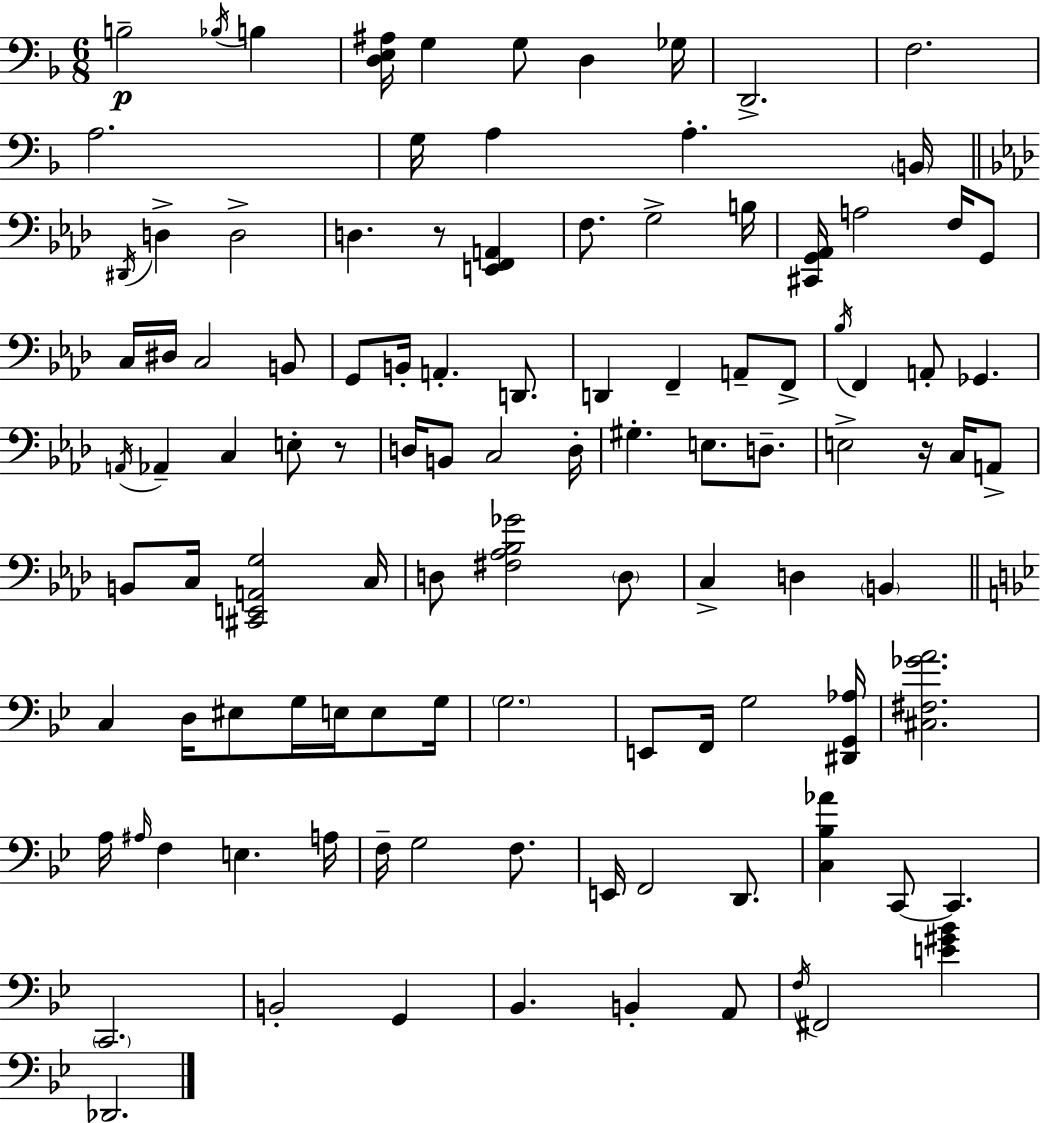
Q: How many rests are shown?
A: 3